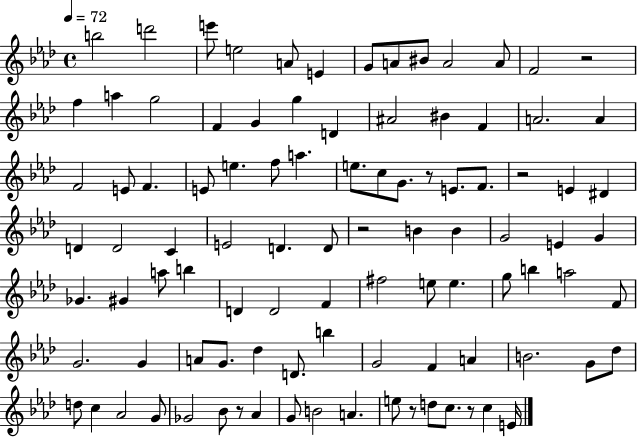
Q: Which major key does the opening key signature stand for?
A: Ab major